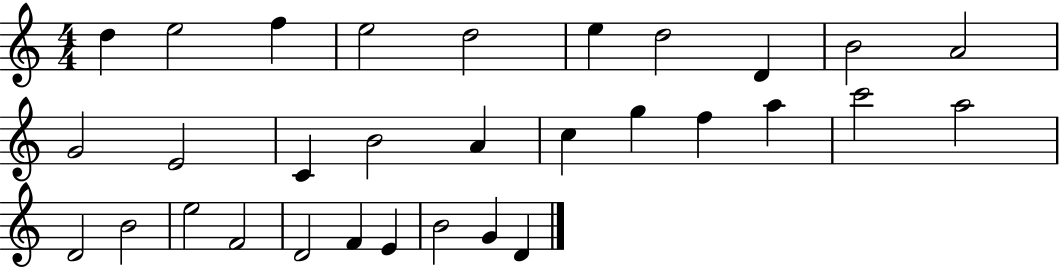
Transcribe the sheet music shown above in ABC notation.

X:1
T:
M:4/4
L:1/8
K:C
d2 e4 f2 | e4 d4 | e2 d4 D2 | B4 A4 |
G4 E4 | C2 B4 A2 | c2 g2 f2 a2 | c'4 a4 |
D4 B4 | e4 F4 | D4 F2 E2 | B4 G2 D2 |]